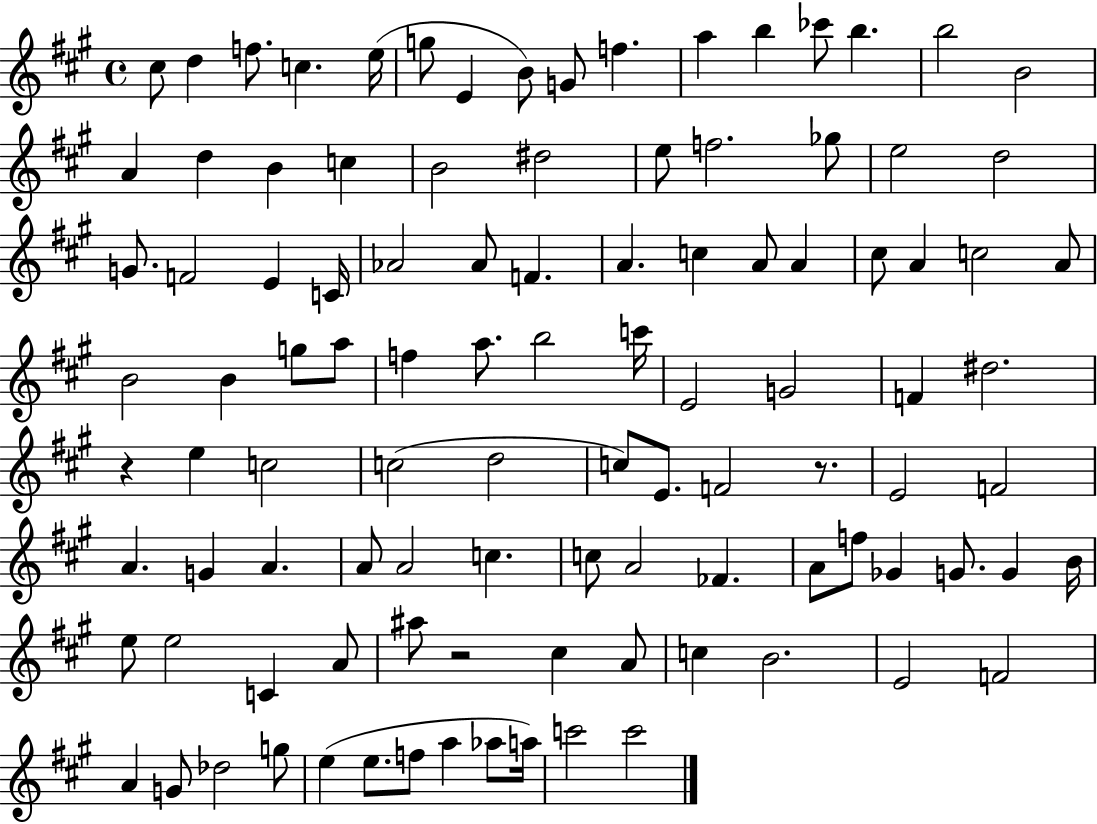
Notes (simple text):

C#5/e D5/q F5/e. C5/q. E5/s G5/e E4/q B4/e G4/e F5/q. A5/q B5/q Cb6/e B5/q. B5/h B4/h A4/q D5/q B4/q C5/q B4/h D#5/h E5/e F5/h. Gb5/e E5/h D5/h G4/e. F4/h E4/q C4/s Ab4/h Ab4/e F4/q. A4/q. C5/q A4/e A4/q C#5/e A4/q C5/h A4/e B4/h B4/q G5/e A5/e F5/q A5/e. B5/h C6/s E4/h G4/h F4/q D#5/h. R/q E5/q C5/h C5/h D5/h C5/e E4/e. F4/h R/e. E4/h F4/h A4/q. G4/q A4/q. A4/e A4/h C5/q. C5/e A4/h Fb4/q. A4/e F5/e Gb4/q G4/e. G4/q B4/s E5/e E5/h C4/q A4/e A#5/e R/h C#5/q A4/e C5/q B4/h. E4/h F4/h A4/q G4/e Db5/h G5/e E5/q E5/e. F5/e A5/q Ab5/e A5/s C6/h C6/h